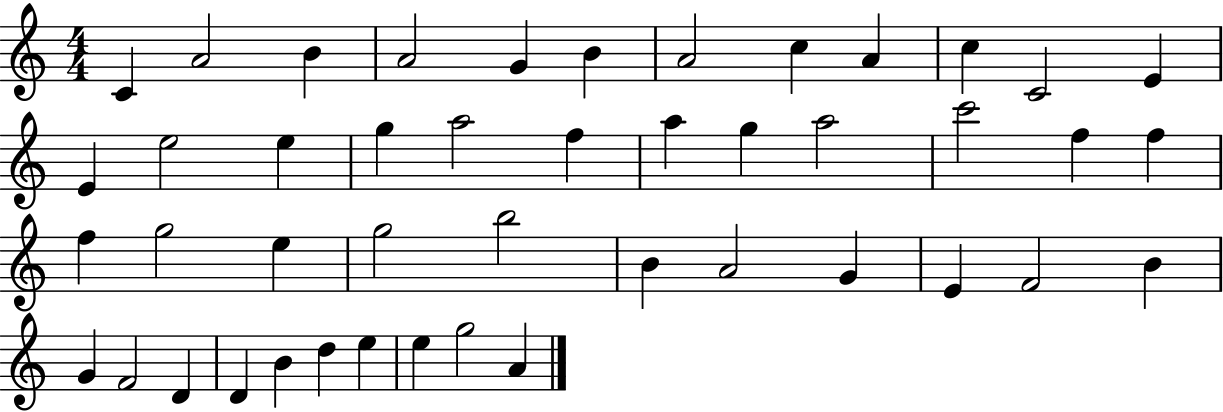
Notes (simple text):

C4/q A4/h B4/q A4/h G4/q B4/q A4/h C5/q A4/q C5/q C4/h E4/q E4/q E5/h E5/q G5/q A5/h F5/q A5/q G5/q A5/h C6/h F5/q F5/q F5/q G5/h E5/q G5/h B5/h B4/q A4/h G4/q E4/q F4/h B4/q G4/q F4/h D4/q D4/q B4/q D5/q E5/q E5/q G5/h A4/q